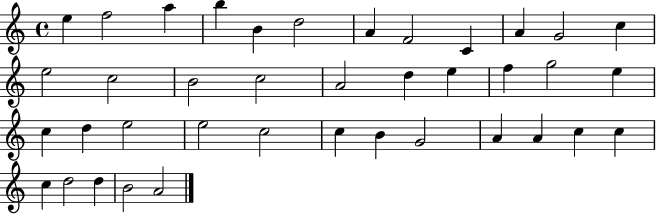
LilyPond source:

{
  \clef treble
  \time 4/4
  \defaultTimeSignature
  \key c \major
  e''4 f''2 a''4 | b''4 b'4 d''2 | a'4 f'2 c'4 | a'4 g'2 c''4 | \break e''2 c''2 | b'2 c''2 | a'2 d''4 e''4 | f''4 g''2 e''4 | \break c''4 d''4 e''2 | e''2 c''2 | c''4 b'4 g'2 | a'4 a'4 c''4 c''4 | \break c''4 d''2 d''4 | b'2 a'2 | \bar "|."
}